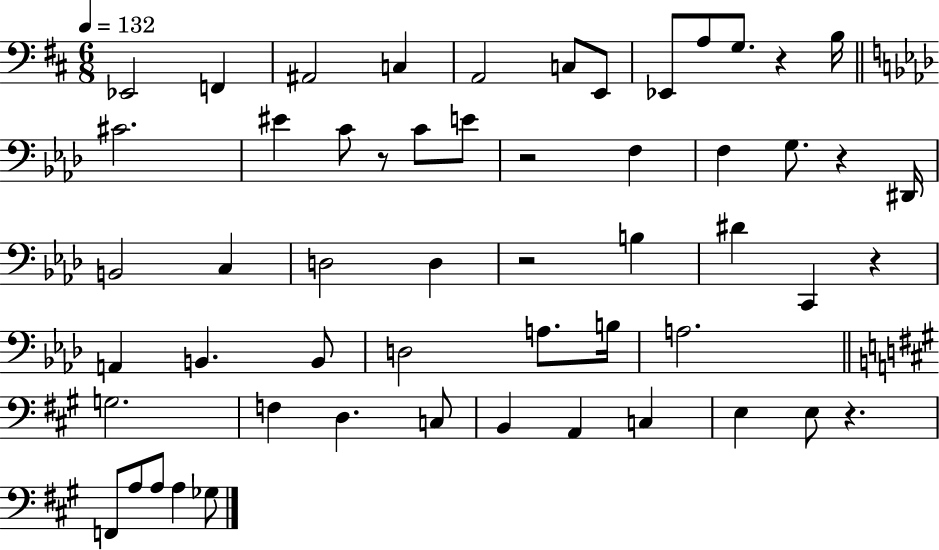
{
  \clef bass
  \numericTimeSignature
  \time 6/8
  \key d \major
  \tempo 4 = 132
  ees,2 f,4 | ais,2 c4 | a,2 c8 e,8 | ees,8 a8 g8. r4 b16 | \break \bar "||" \break \key aes \major cis'2. | eis'4 c'8 r8 c'8 e'8 | r2 f4 | f4 g8. r4 dis,16 | \break b,2 c4 | d2 d4 | r2 b4 | dis'4 c,4 r4 | \break a,4 b,4. b,8 | d2 a8. b16 | a2. | \bar "||" \break \key a \major g2. | f4 d4. c8 | b,4 a,4 c4 | e4 e8 r4. | \break f,8 a8 a8 a4 ges8 | \bar "|."
}